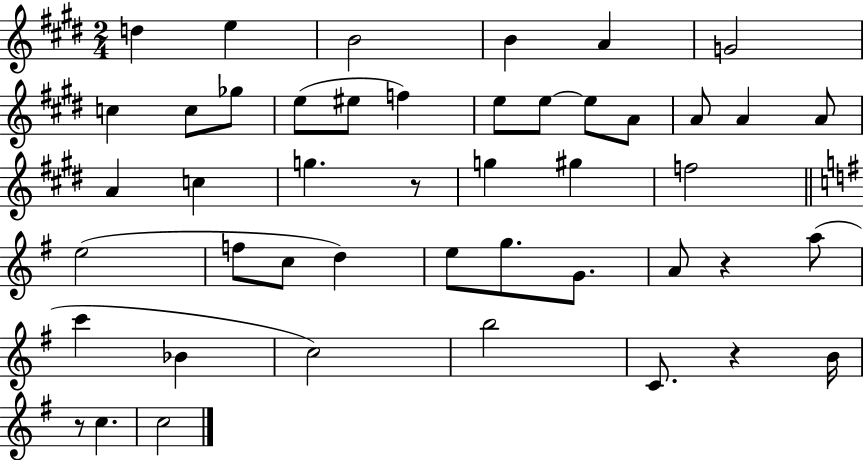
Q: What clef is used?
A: treble